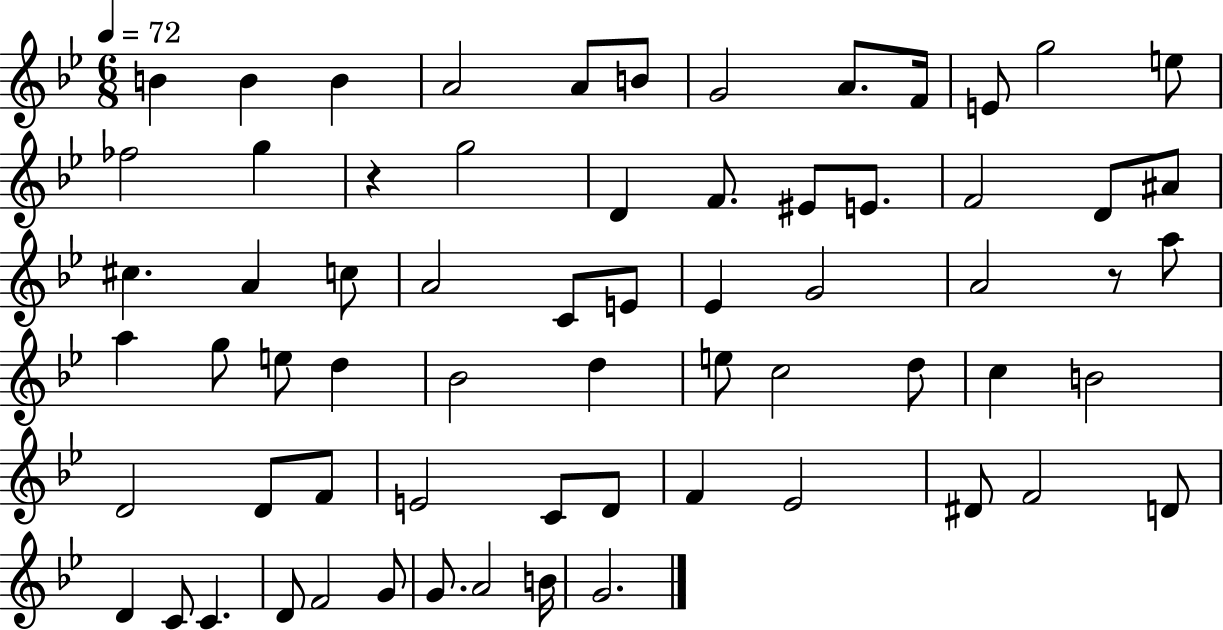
X:1
T:
M:6/8
L:1/8
Q:1/4=72
K:Bb
=B2 =B2 =B2 | A4 A =B | G4 A3/2 F/2 | =E g4 =e |
_f4 g2 | z2 g4 | D2 F3/2 ^E =E3/2 | F4 D ^A |
^c3 A2 =c | A4 C =E | E2 G4 | A4 z a |
a2 g =e d2 | B4 d2 | =e c4 d | c2 =B4 |
D4 D F | =E4 C D | F2 E4 | ^D F4 =D |
D2 C C3 | D F4 G | G3/2 A4 =B/2 | G6 |]